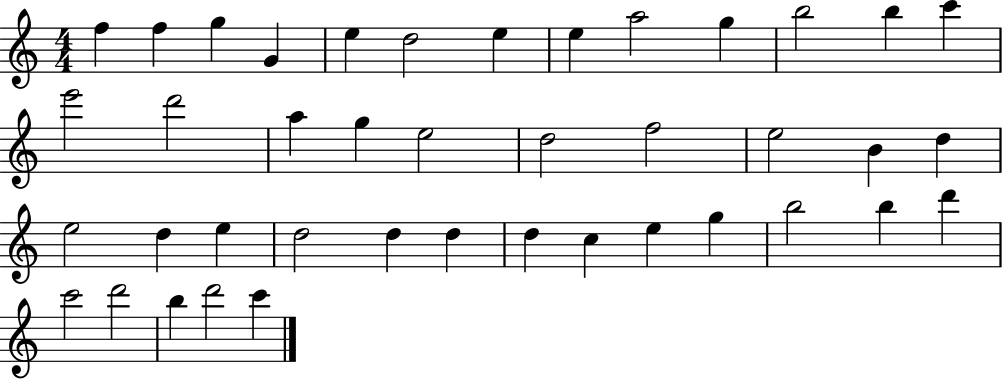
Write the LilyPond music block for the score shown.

{
  \clef treble
  \numericTimeSignature
  \time 4/4
  \key c \major
  f''4 f''4 g''4 g'4 | e''4 d''2 e''4 | e''4 a''2 g''4 | b''2 b''4 c'''4 | \break e'''2 d'''2 | a''4 g''4 e''2 | d''2 f''2 | e''2 b'4 d''4 | \break e''2 d''4 e''4 | d''2 d''4 d''4 | d''4 c''4 e''4 g''4 | b''2 b''4 d'''4 | \break c'''2 d'''2 | b''4 d'''2 c'''4 | \bar "|."
}